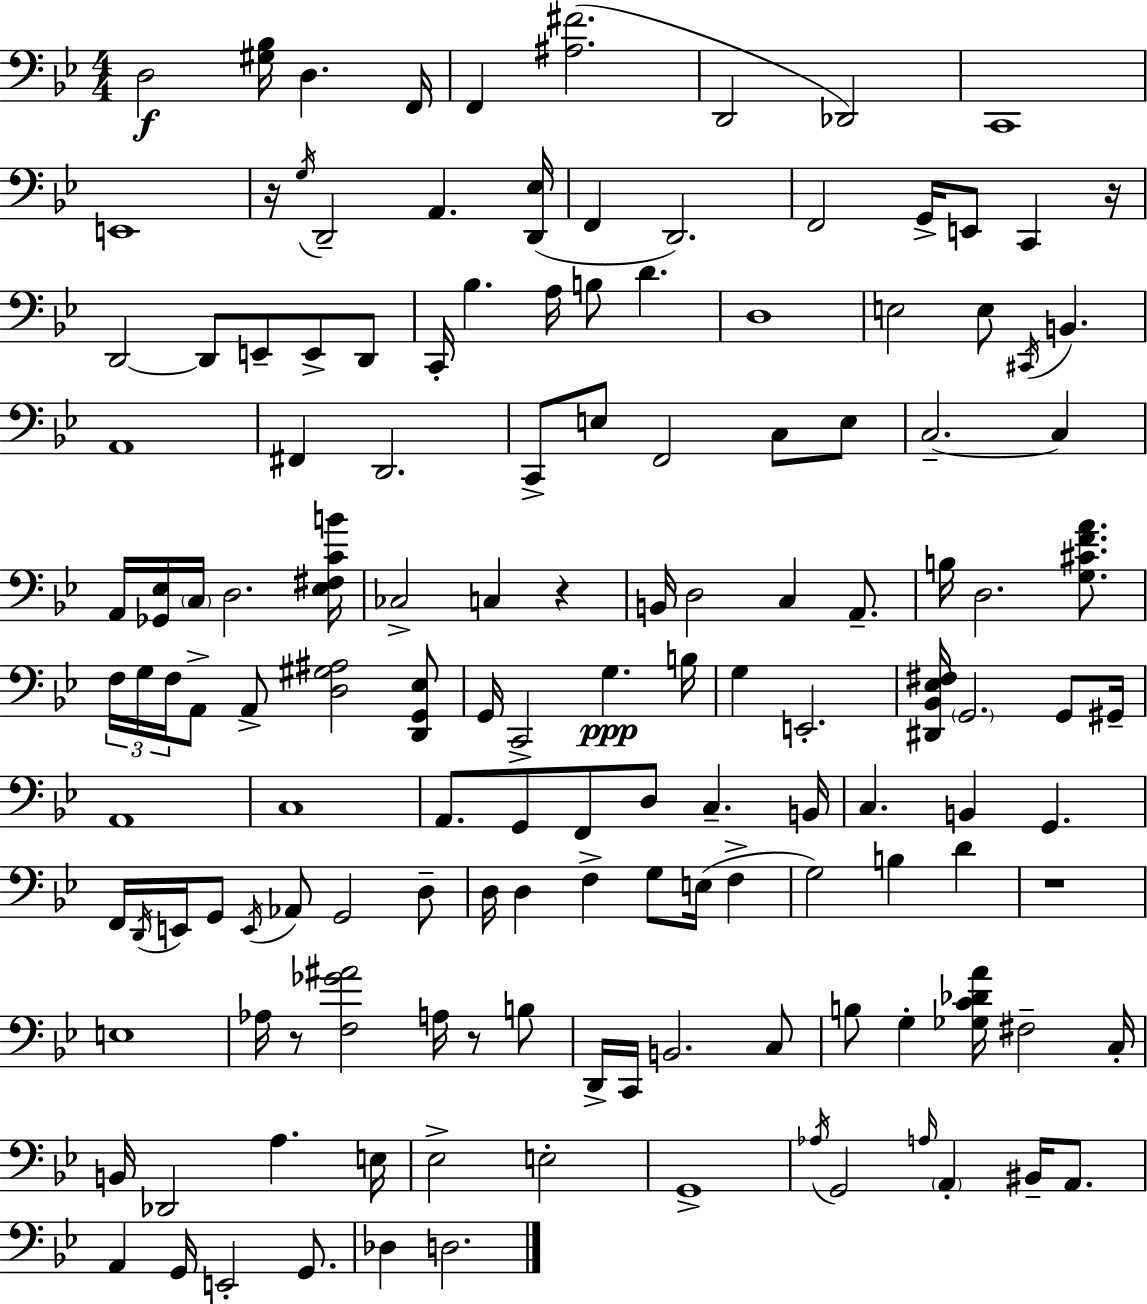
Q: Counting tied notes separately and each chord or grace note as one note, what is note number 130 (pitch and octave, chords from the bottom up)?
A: B#2